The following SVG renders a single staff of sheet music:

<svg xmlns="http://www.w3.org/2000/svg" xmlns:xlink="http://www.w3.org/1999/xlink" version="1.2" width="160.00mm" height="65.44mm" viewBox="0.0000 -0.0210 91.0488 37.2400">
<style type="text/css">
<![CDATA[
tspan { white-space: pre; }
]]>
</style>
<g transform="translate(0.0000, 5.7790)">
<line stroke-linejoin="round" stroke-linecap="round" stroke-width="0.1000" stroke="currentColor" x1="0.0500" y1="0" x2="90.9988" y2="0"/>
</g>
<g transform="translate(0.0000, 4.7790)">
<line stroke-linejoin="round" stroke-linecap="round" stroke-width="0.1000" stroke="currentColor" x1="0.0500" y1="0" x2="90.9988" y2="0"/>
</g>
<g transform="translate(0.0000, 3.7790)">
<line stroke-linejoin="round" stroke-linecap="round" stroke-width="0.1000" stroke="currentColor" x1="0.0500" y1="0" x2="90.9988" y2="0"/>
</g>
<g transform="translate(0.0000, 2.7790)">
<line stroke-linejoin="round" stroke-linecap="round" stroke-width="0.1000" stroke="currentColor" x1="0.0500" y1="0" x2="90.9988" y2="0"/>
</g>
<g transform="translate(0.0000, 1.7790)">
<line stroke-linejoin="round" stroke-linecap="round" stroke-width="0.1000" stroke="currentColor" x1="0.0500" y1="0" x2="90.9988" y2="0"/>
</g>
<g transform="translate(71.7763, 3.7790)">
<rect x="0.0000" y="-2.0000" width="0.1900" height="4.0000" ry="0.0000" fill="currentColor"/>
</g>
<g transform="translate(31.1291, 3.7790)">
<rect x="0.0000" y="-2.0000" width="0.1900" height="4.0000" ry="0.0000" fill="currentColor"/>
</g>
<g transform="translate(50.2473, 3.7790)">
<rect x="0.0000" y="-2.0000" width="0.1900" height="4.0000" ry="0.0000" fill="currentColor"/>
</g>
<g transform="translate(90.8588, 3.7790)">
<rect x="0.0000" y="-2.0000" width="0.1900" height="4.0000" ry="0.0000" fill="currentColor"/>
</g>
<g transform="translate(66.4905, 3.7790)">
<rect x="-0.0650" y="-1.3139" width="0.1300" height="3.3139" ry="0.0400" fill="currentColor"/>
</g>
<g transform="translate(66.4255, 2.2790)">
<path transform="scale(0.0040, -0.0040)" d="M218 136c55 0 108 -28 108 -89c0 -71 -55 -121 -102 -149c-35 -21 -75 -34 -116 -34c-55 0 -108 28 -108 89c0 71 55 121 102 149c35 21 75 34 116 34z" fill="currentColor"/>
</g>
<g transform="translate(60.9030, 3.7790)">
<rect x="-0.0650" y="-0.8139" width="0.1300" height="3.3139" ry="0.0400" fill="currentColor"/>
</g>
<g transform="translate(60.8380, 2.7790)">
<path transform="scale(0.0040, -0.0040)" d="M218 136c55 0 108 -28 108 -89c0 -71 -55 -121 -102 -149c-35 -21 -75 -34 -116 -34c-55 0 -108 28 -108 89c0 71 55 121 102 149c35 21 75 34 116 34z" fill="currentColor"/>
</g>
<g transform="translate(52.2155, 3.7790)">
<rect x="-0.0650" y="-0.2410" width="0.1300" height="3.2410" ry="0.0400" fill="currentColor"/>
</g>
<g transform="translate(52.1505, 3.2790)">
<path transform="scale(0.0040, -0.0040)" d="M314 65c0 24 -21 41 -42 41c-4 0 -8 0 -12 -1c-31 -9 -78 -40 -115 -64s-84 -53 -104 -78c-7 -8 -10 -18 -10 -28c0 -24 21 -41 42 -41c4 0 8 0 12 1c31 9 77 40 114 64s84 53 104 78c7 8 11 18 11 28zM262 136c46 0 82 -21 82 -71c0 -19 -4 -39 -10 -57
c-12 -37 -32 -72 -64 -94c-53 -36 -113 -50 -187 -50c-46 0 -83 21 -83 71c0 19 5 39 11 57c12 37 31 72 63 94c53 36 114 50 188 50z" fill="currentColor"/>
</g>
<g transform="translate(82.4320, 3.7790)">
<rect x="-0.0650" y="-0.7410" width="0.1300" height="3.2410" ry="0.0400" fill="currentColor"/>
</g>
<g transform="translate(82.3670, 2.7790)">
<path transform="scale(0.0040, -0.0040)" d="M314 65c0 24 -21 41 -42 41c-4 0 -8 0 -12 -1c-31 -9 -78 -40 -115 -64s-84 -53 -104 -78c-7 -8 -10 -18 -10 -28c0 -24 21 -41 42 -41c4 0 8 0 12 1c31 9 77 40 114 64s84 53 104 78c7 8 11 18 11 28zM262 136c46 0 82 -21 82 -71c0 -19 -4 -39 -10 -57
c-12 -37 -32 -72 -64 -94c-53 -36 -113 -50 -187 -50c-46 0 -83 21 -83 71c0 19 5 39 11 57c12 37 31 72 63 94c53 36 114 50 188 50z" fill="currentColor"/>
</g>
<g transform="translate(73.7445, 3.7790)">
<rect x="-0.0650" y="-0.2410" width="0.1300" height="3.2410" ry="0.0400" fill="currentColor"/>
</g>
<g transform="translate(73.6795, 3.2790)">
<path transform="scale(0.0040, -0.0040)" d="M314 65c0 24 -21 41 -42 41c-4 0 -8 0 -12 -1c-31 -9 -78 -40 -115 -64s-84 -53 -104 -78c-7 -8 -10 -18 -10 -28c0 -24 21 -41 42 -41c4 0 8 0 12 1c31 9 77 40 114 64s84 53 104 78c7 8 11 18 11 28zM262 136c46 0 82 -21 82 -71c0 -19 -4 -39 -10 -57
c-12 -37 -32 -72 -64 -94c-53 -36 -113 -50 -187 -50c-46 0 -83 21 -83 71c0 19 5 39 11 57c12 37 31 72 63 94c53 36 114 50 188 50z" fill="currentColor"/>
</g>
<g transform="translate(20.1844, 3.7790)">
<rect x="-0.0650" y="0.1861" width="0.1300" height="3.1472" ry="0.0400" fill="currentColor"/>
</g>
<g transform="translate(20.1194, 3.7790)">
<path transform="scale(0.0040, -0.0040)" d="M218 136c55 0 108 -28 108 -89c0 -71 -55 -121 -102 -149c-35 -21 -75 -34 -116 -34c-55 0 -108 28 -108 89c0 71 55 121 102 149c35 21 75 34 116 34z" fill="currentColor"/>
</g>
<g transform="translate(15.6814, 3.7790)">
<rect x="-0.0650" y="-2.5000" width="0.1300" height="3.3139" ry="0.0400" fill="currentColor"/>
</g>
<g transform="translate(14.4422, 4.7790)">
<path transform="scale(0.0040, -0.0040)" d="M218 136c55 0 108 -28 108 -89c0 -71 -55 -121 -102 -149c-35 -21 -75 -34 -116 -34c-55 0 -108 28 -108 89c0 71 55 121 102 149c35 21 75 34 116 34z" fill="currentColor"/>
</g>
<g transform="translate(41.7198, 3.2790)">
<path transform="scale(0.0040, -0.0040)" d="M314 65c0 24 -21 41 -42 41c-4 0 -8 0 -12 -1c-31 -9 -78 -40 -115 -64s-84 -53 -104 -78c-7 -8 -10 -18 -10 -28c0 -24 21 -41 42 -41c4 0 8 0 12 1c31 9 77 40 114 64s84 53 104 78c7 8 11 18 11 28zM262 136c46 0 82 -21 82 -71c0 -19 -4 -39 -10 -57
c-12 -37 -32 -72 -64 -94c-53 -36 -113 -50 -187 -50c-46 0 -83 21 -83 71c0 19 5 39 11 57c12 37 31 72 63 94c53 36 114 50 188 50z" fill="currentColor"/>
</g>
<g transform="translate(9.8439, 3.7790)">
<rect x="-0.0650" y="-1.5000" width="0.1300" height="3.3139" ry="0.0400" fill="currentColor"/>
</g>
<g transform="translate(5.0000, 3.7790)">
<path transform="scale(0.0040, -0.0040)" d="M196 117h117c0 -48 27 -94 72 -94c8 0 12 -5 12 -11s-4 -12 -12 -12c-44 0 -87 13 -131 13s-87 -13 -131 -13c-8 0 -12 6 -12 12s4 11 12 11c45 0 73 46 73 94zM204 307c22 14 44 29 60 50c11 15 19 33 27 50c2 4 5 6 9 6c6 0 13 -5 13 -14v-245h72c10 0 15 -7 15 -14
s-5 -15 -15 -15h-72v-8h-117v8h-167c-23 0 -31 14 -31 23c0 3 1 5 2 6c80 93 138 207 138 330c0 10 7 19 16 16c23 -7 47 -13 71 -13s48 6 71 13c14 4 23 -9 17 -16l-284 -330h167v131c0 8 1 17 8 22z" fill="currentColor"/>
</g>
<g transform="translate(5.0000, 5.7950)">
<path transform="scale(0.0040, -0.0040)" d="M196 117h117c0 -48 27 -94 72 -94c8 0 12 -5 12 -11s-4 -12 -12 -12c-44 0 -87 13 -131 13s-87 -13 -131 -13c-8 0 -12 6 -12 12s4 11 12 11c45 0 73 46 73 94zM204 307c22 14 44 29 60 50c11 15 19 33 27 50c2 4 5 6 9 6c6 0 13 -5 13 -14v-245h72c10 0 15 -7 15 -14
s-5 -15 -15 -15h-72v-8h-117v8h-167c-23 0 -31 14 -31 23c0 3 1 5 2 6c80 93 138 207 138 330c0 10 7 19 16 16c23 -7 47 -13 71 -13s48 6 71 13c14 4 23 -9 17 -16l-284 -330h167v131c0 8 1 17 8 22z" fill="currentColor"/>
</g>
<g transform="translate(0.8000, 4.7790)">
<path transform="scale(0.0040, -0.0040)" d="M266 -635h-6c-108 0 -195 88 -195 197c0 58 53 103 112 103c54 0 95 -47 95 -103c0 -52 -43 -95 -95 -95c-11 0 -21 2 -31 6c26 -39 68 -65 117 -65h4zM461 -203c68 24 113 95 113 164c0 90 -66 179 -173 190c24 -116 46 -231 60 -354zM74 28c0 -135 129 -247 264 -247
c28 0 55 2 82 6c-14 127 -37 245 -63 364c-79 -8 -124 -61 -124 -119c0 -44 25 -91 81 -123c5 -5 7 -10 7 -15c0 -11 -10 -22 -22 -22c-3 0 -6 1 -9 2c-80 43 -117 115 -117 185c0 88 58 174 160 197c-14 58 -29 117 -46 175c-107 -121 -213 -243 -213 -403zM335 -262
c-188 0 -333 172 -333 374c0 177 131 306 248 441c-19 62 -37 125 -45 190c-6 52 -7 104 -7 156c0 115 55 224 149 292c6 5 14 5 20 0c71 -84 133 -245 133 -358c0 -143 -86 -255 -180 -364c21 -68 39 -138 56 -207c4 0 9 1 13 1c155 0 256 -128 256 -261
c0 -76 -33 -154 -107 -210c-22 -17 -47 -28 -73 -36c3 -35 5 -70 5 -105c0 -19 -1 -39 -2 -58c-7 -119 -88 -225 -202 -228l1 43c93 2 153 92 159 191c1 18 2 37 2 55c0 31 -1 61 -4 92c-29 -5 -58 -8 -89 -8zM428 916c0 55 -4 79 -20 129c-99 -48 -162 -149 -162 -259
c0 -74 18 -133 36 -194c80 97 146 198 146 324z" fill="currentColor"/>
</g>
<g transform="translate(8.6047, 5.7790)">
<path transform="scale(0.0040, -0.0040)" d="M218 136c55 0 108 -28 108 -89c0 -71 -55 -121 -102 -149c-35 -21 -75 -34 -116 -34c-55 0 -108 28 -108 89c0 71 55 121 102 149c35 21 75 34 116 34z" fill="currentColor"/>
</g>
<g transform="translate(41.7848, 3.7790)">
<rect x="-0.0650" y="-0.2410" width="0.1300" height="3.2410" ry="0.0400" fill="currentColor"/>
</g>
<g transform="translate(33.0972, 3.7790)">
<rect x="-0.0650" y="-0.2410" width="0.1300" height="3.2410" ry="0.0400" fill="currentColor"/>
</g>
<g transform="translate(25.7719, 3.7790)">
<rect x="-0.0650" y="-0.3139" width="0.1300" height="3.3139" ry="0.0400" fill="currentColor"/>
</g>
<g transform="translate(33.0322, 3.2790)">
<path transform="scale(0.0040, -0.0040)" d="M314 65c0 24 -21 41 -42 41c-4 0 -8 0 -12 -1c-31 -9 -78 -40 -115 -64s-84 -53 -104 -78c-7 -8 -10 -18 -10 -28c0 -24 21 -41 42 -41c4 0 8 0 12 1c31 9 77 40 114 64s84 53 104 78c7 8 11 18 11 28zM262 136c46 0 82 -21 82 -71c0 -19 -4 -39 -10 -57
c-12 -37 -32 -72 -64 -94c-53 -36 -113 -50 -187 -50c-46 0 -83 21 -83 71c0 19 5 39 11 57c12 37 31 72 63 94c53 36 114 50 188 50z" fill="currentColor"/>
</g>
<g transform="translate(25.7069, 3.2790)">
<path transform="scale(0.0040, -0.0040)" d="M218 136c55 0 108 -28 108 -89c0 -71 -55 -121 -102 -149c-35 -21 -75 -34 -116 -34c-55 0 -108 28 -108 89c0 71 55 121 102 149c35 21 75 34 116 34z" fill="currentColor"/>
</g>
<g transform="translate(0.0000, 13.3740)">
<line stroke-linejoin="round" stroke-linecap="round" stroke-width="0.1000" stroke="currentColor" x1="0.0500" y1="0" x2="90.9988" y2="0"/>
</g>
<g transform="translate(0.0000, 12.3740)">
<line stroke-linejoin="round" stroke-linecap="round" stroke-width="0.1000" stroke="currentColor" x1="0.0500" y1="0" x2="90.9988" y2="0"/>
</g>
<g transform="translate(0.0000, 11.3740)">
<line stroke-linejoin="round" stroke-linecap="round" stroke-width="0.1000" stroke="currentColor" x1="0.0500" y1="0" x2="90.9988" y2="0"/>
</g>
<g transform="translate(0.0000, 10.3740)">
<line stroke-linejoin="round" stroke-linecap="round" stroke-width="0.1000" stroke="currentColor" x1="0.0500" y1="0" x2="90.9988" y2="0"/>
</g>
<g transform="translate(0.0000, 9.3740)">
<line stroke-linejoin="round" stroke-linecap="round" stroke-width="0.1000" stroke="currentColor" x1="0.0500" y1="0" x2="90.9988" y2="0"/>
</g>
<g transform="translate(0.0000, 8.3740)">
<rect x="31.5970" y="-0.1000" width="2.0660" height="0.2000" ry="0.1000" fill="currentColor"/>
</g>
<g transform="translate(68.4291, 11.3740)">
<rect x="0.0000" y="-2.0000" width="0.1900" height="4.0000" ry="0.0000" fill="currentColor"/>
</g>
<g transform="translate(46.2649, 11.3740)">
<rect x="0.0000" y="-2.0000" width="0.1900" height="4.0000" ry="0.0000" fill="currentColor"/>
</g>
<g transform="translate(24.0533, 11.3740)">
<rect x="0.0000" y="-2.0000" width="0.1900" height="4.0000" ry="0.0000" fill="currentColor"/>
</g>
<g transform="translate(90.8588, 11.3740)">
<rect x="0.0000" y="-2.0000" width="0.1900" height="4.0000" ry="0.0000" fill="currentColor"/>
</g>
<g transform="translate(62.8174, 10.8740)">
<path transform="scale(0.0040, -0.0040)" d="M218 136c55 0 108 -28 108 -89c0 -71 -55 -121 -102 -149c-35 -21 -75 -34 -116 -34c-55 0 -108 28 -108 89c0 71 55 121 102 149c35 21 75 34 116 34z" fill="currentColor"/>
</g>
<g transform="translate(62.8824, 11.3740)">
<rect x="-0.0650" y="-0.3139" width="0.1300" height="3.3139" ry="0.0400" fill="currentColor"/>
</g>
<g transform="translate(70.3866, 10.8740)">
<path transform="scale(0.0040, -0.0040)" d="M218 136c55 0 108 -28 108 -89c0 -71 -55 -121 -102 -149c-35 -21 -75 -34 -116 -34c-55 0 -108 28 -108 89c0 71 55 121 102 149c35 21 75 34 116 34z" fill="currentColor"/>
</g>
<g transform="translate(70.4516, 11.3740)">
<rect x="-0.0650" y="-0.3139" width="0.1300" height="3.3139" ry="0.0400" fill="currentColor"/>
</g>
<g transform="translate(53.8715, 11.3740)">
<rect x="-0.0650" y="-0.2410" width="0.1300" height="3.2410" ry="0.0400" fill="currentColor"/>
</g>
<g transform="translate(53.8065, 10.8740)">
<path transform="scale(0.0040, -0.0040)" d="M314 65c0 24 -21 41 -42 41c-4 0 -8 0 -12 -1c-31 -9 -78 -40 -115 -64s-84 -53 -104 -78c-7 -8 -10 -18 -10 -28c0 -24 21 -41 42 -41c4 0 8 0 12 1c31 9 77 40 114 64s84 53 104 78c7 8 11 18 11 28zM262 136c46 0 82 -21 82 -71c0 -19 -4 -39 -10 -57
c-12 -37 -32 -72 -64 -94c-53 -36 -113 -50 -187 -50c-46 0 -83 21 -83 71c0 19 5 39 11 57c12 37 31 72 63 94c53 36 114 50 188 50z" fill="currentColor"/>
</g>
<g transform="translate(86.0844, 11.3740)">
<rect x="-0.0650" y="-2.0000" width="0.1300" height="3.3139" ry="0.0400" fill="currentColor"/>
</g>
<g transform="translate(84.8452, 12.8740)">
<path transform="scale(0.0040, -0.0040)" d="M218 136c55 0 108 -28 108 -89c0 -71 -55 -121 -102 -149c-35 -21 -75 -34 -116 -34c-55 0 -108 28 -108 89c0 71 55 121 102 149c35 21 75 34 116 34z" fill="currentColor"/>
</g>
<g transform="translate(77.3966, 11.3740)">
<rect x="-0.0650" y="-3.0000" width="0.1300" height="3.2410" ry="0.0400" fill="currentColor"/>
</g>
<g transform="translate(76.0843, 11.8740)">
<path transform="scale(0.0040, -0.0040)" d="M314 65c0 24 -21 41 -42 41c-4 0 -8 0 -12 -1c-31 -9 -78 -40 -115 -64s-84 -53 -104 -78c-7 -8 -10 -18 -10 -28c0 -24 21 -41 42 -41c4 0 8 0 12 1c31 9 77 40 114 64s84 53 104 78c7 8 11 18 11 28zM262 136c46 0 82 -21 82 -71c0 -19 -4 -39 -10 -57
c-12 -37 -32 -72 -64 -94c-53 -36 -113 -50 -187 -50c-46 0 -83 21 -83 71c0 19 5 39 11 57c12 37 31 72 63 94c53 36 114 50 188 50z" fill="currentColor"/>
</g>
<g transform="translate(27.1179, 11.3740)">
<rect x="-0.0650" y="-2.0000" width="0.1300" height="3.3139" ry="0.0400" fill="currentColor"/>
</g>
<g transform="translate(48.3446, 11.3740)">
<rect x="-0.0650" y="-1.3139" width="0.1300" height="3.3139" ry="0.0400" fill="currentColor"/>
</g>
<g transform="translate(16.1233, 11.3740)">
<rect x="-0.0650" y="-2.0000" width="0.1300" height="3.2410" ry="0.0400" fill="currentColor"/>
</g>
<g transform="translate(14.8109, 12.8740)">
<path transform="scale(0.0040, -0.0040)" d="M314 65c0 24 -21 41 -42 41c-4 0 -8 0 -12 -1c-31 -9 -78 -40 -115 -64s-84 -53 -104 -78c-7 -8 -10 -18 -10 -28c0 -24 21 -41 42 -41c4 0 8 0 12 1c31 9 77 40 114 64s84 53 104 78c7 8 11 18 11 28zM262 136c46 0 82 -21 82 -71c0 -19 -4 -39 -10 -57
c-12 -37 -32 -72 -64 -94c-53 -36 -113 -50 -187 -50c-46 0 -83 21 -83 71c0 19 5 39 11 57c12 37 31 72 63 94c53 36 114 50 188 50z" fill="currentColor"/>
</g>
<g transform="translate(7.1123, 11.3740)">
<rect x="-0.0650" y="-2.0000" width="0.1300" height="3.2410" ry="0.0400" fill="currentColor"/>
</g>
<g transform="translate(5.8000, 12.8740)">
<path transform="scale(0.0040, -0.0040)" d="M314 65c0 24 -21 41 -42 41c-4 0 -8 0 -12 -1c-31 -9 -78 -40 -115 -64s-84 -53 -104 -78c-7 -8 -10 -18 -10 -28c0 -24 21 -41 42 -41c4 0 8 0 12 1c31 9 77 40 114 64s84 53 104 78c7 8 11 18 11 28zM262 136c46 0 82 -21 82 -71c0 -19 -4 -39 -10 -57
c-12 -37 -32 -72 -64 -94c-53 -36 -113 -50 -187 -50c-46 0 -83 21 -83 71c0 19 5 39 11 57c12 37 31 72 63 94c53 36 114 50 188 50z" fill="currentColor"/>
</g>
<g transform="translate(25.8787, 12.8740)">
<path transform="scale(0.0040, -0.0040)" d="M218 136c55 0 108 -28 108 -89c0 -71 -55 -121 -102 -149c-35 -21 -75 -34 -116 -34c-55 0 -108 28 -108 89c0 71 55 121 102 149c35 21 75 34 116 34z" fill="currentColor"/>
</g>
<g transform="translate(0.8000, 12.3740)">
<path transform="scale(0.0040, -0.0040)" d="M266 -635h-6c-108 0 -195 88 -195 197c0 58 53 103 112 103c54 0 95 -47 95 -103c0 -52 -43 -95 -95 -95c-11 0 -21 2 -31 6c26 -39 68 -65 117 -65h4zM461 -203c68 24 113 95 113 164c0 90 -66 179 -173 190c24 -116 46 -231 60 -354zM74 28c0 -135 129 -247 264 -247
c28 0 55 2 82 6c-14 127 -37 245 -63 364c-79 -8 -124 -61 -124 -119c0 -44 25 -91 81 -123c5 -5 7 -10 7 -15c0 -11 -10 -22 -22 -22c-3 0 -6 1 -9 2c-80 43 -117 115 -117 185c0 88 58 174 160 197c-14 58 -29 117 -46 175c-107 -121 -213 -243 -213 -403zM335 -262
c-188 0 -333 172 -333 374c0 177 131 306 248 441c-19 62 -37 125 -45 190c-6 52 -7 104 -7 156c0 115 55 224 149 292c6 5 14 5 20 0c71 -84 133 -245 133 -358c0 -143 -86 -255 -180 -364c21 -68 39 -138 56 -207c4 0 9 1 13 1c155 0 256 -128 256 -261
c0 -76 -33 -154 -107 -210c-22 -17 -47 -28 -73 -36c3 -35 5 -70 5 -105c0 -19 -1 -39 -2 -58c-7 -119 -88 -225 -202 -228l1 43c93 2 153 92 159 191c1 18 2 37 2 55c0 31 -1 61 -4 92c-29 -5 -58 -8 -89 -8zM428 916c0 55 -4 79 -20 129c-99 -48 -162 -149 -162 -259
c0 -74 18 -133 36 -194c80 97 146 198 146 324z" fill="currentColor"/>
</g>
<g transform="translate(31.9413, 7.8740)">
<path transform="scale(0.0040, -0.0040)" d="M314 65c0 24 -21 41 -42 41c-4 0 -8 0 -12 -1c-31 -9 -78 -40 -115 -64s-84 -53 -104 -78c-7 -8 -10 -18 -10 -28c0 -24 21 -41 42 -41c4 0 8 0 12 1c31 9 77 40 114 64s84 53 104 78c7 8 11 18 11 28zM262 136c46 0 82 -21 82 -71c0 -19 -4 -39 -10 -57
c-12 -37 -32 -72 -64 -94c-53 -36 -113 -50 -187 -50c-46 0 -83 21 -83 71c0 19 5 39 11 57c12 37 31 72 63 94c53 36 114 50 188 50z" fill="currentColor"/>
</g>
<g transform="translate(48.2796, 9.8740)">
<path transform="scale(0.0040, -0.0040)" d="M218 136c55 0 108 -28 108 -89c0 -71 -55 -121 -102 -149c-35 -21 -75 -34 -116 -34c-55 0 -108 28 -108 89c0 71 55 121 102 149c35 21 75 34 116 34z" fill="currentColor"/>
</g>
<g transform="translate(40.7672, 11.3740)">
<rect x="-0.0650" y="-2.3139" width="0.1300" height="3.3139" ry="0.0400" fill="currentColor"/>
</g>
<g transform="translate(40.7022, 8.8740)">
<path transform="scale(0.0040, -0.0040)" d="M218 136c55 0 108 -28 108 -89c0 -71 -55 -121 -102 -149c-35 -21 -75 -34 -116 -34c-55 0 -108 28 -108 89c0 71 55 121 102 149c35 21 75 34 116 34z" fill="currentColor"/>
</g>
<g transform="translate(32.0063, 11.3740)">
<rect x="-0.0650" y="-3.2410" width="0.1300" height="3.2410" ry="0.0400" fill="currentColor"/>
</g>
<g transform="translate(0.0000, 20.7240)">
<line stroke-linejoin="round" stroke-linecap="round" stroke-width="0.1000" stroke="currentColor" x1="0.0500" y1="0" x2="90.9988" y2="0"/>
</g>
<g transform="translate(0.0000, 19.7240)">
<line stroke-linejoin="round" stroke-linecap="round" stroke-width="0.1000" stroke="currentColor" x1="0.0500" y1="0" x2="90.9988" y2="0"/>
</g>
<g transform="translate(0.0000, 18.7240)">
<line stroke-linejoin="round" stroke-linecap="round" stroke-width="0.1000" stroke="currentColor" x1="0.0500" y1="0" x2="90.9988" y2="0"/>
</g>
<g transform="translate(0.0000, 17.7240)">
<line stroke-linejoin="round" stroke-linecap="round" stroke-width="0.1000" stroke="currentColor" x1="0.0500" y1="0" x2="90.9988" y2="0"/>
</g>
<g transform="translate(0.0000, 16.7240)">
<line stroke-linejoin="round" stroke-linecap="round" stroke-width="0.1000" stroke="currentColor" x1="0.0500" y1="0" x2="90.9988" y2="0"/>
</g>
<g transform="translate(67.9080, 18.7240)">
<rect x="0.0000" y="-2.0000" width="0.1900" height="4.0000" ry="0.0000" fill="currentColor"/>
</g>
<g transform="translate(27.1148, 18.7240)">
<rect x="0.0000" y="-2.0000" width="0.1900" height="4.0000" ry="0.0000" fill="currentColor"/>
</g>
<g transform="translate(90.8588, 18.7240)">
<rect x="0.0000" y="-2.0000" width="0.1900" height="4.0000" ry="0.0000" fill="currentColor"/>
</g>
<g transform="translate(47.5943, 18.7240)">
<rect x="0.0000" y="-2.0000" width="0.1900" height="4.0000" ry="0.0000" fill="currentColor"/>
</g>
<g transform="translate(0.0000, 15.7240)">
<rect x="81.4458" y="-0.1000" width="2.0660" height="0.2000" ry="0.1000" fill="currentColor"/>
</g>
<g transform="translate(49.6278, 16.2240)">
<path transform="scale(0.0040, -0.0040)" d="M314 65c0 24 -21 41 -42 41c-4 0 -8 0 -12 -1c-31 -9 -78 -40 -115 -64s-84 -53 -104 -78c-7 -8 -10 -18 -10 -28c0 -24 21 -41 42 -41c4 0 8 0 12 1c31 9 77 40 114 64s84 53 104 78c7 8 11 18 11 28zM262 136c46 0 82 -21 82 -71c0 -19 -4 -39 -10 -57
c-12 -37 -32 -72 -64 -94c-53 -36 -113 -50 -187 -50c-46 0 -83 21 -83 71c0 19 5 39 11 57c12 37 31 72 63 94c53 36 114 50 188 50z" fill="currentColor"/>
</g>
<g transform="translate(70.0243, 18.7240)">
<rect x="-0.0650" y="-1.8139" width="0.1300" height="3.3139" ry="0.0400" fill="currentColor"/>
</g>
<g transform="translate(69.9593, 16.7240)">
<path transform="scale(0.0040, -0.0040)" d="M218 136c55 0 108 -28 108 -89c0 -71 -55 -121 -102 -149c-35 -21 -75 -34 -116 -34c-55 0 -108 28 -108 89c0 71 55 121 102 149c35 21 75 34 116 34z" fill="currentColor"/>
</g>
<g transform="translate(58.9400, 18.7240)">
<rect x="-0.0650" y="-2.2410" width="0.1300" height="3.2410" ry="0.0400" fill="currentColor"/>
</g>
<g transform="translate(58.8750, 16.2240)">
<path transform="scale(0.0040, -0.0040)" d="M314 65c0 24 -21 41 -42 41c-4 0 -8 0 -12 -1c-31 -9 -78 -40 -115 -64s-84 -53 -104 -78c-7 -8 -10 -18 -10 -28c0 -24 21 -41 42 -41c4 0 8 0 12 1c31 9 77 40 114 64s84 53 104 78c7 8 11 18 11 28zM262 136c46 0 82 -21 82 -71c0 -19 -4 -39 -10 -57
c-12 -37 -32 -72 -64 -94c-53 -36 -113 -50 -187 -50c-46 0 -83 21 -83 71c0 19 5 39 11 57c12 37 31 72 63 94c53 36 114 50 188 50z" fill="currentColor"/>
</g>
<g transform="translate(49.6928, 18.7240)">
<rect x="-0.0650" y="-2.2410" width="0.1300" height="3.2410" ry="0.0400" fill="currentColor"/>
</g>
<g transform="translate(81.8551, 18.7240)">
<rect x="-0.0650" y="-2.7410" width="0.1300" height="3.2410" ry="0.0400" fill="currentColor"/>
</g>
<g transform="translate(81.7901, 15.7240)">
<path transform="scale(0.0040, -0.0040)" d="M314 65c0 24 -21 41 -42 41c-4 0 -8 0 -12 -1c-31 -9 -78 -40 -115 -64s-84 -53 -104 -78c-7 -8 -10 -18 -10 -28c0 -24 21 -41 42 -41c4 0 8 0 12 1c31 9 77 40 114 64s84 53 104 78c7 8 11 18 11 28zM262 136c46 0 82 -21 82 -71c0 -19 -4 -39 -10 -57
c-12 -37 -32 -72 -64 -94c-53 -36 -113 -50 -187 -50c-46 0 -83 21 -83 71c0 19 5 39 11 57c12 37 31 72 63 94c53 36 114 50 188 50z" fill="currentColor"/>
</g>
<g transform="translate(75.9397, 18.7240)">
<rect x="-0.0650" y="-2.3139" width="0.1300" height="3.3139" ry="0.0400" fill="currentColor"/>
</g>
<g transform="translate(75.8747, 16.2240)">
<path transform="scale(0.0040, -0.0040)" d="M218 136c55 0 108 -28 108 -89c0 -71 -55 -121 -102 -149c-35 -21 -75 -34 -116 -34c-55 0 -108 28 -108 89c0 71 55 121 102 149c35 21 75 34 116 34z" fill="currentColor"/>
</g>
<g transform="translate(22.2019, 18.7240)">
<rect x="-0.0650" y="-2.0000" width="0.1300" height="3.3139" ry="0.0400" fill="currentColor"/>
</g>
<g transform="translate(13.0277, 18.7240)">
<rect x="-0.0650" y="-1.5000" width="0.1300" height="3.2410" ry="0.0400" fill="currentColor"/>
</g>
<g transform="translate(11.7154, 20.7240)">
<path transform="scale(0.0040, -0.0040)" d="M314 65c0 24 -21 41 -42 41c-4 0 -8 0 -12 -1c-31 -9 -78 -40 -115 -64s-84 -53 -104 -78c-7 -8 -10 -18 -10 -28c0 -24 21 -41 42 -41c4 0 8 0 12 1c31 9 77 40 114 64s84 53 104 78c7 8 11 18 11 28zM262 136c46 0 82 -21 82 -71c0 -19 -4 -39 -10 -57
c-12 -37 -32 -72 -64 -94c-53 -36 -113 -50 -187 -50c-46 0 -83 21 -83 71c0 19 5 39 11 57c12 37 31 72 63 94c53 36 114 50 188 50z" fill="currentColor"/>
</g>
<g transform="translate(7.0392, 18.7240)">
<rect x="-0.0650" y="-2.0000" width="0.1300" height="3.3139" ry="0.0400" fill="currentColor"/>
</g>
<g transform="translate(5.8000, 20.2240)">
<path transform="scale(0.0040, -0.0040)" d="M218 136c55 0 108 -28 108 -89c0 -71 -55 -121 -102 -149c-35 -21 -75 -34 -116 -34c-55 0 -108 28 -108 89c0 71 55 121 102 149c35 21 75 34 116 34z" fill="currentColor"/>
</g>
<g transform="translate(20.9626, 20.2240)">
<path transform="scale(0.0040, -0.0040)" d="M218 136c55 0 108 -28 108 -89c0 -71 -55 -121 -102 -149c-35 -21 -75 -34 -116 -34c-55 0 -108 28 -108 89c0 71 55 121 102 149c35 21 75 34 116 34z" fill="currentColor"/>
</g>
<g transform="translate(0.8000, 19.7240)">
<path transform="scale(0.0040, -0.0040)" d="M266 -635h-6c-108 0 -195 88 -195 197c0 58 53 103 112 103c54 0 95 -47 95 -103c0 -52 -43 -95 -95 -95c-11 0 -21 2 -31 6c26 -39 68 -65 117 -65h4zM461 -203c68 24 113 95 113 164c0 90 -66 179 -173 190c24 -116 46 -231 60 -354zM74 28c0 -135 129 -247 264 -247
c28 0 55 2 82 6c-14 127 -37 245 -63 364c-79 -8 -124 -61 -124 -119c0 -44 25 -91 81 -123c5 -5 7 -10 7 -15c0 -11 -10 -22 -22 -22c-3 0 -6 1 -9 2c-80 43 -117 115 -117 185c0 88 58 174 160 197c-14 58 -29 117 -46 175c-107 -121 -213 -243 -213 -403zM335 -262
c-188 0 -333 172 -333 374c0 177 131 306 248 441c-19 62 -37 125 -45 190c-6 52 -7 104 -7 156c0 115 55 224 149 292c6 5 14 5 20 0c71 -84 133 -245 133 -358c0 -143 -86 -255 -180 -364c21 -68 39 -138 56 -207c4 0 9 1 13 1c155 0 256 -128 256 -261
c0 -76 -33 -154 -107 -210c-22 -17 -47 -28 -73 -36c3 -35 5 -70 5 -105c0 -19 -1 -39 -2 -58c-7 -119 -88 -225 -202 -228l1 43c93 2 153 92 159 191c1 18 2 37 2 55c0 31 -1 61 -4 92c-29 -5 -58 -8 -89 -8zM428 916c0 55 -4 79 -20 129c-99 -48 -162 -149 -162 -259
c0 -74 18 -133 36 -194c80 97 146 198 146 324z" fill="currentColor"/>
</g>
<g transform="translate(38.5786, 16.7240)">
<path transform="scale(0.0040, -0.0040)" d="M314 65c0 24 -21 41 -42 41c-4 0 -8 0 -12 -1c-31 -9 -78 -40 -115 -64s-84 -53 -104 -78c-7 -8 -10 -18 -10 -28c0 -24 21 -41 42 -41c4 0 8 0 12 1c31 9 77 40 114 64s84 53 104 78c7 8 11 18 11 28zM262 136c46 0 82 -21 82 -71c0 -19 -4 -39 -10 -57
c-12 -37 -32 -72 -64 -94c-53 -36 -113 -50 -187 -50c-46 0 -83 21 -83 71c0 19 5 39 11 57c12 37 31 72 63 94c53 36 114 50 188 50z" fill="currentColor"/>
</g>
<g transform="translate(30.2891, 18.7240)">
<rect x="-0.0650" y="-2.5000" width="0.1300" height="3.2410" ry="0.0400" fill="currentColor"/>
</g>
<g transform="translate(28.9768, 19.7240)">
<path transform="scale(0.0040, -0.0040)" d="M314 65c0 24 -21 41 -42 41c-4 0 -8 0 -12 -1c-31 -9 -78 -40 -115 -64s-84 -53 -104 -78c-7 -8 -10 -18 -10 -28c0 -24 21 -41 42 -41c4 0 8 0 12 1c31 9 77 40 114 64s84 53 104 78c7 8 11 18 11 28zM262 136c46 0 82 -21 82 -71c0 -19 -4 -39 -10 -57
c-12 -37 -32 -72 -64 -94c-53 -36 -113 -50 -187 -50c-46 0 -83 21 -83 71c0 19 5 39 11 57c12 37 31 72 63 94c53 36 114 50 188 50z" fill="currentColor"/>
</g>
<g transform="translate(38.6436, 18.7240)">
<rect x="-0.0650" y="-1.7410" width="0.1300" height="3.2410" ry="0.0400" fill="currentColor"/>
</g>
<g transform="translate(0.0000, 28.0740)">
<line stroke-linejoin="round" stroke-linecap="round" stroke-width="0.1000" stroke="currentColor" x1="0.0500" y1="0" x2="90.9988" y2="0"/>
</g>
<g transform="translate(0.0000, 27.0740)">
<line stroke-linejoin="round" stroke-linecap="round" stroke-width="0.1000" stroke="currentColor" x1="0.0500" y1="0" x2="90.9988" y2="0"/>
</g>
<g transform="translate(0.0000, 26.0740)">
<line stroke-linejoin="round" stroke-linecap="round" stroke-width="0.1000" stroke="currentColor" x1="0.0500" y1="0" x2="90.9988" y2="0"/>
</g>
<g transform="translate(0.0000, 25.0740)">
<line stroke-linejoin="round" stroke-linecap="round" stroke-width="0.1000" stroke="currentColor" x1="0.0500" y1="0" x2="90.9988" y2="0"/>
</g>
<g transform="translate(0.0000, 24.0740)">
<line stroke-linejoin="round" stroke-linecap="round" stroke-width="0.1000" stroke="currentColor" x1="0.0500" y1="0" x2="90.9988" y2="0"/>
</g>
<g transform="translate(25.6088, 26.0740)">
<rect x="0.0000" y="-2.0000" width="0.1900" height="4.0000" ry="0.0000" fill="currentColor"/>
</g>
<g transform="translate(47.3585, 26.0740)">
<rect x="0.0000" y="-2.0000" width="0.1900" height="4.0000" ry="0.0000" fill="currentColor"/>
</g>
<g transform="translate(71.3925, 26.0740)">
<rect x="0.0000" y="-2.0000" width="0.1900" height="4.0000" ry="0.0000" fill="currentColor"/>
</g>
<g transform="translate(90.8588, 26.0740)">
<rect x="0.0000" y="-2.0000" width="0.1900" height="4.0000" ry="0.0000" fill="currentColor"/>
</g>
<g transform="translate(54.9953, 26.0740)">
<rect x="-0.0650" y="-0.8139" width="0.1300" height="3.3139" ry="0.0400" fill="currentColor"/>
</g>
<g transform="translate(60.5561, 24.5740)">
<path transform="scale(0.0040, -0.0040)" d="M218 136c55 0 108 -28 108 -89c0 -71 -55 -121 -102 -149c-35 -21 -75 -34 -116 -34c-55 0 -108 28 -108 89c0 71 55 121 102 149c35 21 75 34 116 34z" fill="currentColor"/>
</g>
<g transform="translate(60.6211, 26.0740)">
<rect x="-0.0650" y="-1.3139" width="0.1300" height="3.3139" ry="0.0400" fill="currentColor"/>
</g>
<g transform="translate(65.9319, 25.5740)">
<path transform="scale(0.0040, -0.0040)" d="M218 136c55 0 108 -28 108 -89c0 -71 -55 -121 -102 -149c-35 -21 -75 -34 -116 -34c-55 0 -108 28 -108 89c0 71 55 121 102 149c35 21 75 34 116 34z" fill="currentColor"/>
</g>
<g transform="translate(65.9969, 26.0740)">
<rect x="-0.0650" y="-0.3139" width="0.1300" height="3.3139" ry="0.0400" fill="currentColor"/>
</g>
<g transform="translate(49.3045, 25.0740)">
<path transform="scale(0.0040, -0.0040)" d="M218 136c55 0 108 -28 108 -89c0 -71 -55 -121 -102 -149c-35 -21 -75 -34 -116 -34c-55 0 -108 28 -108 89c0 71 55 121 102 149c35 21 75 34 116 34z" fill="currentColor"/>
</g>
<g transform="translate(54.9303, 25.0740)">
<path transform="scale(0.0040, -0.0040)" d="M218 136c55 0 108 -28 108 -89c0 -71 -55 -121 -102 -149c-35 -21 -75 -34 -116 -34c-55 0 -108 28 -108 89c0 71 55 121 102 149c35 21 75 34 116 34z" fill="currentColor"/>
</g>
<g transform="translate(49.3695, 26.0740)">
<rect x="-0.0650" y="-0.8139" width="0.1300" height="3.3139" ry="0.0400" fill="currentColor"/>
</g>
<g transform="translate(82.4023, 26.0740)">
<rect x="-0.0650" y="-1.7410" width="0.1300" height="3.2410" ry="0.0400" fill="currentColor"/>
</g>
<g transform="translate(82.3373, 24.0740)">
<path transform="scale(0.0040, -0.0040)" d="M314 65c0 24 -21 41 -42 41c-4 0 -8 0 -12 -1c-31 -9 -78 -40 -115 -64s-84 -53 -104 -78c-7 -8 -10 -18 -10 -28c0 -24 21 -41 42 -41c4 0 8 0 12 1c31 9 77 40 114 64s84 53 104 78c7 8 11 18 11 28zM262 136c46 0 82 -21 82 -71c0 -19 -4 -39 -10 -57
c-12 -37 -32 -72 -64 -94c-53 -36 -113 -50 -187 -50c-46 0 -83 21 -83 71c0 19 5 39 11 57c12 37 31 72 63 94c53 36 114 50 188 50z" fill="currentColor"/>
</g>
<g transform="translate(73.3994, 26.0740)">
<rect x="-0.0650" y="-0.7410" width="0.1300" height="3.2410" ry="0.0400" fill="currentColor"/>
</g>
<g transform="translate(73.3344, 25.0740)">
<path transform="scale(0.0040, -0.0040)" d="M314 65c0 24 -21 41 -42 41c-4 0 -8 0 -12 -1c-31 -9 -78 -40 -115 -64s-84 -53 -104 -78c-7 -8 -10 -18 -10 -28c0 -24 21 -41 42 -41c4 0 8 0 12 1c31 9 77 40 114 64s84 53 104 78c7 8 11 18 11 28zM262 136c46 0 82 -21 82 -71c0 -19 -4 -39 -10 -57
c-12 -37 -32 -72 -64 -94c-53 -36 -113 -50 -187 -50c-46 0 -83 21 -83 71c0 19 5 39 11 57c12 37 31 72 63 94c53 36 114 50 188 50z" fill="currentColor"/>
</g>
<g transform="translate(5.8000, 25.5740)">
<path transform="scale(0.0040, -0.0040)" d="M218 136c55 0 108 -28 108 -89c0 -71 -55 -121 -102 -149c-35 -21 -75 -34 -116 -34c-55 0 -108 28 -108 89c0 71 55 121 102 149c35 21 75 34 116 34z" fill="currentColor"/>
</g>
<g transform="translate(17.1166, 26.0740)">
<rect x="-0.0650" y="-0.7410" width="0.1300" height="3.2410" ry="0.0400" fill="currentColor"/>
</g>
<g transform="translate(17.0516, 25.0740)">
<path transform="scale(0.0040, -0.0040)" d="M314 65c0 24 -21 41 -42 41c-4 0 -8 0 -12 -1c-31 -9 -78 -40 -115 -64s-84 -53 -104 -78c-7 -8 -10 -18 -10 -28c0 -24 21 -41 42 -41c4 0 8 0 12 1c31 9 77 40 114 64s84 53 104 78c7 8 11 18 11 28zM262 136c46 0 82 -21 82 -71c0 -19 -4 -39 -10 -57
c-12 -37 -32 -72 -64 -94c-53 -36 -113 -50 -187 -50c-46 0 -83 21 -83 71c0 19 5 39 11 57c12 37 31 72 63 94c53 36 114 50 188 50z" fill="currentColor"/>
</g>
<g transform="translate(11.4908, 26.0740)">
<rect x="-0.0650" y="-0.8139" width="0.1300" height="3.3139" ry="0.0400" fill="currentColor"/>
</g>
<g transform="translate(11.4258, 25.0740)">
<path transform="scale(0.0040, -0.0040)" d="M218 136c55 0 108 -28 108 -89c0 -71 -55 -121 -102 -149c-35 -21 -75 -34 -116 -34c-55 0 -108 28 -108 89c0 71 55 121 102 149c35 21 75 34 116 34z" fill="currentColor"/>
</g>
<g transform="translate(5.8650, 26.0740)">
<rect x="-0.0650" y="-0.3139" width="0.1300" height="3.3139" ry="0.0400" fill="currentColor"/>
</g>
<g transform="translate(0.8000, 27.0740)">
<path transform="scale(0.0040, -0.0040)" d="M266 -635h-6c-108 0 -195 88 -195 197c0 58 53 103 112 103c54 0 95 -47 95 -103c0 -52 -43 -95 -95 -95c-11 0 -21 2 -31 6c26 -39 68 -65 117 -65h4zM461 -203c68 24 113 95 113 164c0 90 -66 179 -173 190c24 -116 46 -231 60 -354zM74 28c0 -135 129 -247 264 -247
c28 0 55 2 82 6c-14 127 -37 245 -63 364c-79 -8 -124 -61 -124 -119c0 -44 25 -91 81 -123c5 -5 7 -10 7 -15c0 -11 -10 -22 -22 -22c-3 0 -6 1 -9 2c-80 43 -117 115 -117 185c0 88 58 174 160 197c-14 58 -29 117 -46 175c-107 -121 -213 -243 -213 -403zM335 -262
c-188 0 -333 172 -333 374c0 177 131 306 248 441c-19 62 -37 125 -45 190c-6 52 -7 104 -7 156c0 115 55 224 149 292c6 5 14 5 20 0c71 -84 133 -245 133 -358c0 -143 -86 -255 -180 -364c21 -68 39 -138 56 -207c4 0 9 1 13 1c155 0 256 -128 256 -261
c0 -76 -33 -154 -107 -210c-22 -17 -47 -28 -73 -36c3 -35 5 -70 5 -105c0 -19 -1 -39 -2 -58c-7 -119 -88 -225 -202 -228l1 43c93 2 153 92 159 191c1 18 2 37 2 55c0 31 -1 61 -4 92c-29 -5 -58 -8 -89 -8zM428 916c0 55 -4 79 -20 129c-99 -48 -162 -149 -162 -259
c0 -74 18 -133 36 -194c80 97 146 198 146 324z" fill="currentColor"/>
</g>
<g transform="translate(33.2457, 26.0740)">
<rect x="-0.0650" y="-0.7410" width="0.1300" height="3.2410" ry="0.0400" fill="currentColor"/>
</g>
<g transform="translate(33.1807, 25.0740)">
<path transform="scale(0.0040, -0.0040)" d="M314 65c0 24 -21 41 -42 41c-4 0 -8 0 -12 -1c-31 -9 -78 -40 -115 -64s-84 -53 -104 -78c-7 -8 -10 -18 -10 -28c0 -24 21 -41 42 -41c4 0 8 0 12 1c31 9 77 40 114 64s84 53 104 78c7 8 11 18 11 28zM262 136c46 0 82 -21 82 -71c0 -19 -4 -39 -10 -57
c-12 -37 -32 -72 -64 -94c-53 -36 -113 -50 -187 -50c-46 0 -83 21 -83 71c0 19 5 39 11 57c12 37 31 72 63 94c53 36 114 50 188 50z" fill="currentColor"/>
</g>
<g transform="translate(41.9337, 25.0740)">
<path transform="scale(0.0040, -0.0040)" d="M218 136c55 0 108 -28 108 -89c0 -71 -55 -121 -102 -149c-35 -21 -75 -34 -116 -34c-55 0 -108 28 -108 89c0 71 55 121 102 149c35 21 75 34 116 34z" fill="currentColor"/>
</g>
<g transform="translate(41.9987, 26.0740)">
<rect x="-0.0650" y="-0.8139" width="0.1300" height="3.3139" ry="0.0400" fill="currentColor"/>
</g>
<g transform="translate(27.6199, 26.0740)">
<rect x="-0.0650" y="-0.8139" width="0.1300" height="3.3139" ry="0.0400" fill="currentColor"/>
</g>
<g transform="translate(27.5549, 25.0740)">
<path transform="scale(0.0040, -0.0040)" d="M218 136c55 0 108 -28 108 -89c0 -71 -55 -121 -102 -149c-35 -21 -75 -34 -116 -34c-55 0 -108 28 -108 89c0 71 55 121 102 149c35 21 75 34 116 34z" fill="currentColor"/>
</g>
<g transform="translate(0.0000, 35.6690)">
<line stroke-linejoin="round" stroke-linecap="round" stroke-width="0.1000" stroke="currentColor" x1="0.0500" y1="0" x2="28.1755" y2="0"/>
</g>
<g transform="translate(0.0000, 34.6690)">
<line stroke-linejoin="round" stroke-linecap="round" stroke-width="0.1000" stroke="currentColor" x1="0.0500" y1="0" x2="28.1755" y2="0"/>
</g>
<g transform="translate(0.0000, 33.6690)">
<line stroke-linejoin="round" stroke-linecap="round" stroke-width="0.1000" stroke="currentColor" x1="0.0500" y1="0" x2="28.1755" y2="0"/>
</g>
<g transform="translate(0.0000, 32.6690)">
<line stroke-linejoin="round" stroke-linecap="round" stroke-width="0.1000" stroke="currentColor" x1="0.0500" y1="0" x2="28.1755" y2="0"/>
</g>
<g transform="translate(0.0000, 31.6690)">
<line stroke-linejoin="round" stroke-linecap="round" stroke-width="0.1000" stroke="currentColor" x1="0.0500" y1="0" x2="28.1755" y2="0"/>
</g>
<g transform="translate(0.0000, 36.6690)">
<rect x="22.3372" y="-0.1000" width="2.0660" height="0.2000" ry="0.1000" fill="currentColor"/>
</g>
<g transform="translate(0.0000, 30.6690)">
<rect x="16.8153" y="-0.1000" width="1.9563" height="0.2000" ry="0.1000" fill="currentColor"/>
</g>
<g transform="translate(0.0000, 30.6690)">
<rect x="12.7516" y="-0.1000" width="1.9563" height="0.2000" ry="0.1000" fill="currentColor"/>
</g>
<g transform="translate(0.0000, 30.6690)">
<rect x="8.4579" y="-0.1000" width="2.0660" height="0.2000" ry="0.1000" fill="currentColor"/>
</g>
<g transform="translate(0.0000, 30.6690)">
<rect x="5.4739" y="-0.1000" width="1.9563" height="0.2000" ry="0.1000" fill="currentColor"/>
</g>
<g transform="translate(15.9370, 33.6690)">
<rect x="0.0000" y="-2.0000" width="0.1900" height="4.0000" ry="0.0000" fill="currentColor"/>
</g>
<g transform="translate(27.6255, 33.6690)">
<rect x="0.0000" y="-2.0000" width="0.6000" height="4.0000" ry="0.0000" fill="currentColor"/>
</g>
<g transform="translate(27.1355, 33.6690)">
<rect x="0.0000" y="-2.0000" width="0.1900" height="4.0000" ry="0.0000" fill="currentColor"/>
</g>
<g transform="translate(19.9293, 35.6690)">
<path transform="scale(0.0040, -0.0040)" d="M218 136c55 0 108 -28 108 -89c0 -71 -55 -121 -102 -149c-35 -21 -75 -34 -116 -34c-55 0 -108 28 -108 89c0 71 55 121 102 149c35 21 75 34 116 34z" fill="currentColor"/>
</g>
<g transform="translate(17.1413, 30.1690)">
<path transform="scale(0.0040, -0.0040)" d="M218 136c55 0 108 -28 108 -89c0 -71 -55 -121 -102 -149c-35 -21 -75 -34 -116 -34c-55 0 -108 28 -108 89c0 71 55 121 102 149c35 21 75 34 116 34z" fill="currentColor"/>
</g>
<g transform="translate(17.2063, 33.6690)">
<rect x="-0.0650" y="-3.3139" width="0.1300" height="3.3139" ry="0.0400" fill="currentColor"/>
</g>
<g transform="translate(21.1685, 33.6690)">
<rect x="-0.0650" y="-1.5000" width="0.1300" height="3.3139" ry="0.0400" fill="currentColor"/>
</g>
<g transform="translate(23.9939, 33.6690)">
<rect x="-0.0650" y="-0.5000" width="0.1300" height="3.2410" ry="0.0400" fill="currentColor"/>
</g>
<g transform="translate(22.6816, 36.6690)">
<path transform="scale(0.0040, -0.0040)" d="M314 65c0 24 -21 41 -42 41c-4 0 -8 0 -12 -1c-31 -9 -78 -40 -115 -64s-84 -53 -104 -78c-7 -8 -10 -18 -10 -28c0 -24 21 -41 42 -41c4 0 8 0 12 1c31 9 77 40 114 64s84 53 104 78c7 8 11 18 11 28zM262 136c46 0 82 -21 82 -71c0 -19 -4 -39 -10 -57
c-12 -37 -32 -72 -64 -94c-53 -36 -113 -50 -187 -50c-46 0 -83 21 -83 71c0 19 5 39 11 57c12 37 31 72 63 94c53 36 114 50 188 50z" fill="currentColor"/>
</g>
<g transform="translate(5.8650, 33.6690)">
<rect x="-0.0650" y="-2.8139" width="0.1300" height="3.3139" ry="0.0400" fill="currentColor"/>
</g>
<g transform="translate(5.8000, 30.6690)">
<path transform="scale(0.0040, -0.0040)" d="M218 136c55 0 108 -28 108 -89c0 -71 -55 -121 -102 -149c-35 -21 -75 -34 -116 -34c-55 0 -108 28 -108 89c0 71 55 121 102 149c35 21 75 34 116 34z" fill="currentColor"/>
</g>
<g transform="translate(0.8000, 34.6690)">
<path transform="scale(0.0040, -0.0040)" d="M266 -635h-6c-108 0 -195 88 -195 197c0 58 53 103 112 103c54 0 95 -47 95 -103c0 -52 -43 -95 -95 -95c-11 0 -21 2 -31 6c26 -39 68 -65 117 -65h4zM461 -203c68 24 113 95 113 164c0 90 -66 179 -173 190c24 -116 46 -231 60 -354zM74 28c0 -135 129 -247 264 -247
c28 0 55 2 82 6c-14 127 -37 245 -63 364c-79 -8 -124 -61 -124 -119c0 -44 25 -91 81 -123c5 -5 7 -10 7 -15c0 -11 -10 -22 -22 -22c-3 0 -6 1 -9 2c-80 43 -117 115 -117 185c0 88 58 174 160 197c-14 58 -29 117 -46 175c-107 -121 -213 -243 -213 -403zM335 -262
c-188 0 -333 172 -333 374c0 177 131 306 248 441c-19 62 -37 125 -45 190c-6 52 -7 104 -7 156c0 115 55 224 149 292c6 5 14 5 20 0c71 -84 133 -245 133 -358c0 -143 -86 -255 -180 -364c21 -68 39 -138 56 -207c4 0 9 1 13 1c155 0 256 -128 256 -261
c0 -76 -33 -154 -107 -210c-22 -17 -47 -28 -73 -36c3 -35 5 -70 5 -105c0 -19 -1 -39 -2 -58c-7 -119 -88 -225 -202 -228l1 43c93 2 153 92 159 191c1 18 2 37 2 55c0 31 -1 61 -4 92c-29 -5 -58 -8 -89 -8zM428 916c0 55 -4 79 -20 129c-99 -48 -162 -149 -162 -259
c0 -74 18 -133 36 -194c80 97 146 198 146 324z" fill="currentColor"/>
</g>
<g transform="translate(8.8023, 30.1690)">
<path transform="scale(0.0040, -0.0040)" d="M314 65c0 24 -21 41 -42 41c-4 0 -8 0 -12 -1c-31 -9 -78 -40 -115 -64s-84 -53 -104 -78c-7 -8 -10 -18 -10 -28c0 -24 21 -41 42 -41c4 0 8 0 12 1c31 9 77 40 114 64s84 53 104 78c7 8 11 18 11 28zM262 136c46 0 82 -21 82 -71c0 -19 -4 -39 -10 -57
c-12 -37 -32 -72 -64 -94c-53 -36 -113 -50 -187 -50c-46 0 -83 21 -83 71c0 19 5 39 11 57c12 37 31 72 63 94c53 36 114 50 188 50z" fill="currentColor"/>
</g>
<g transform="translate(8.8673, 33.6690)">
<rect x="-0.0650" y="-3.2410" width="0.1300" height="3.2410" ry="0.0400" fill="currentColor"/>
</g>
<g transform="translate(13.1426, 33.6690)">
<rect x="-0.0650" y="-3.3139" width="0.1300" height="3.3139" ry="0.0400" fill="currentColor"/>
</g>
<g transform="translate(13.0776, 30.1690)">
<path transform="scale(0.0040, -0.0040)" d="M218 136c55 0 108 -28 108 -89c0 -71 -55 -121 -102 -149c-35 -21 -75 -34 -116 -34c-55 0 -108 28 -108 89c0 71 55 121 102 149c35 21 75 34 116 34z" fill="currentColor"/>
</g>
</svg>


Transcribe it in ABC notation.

X:1
T:
M:4/4
L:1/8
K:C
E2 G2 B2 c2 | c4 c4 | c4 d2 e2 | c4 d4 |
F4 F4 | F2 b4 g2 | e2 c4 c2 | c2 A4 F2 |
F2 E4 F2 | G4 f4 | g4 g4 | f2 g2 a4 |
c2 d2 d4 | d2 d4 d2 | d2 d2 e2 c2 | d4 f4 |
a2 b4 b2 | b2 E2 C4 |]